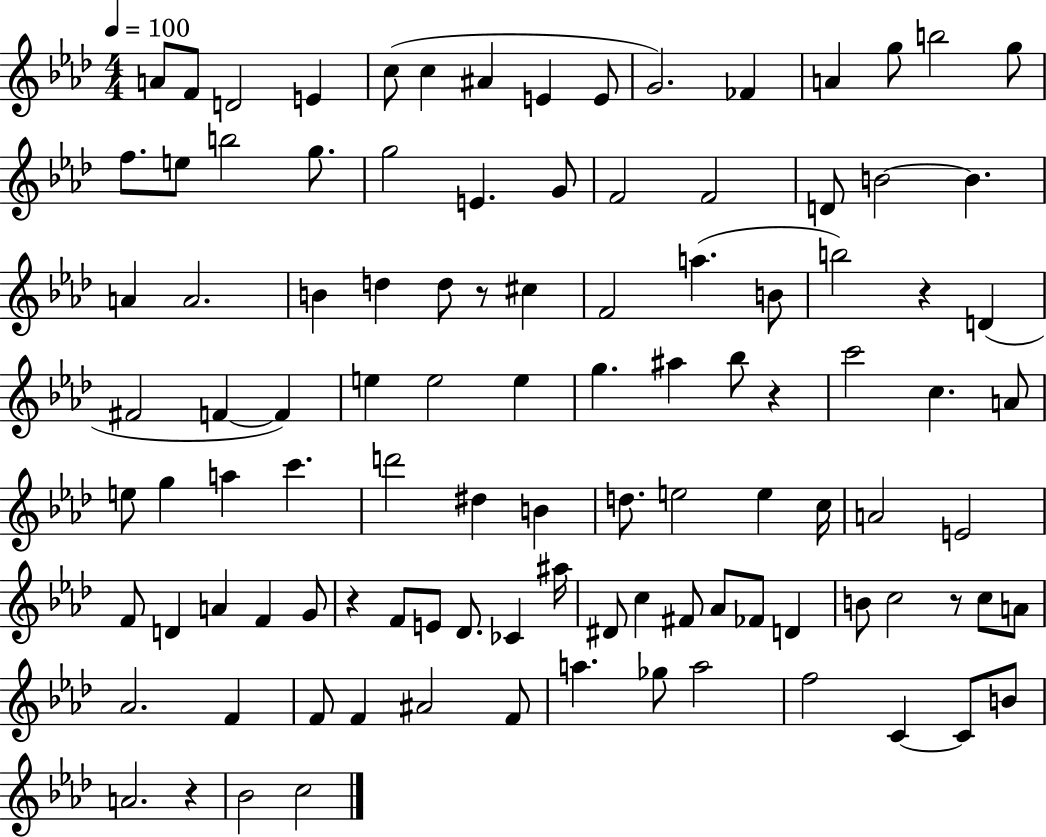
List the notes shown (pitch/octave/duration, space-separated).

A4/e F4/e D4/h E4/q C5/e C5/q A#4/q E4/q E4/e G4/h. Fb4/q A4/q G5/e B5/h G5/e F5/e. E5/e B5/h G5/e. G5/h E4/q. G4/e F4/h F4/h D4/e B4/h B4/q. A4/q A4/h. B4/q D5/q D5/e R/e C#5/q F4/h A5/q. B4/e B5/h R/q D4/q F#4/h F4/q F4/q E5/q E5/h E5/q G5/q. A#5/q Bb5/e R/q C6/h C5/q. A4/e E5/e G5/q A5/q C6/q. D6/h D#5/q B4/q D5/e. E5/h E5/q C5/s A4/h E4/h F4/e D4/q A4/q F4/q G4/e R/q F4/e E4/e Db4/e. Cb4/q A#5/s D#4/e C5/q F#4/e Ab4/e Fb4/e D4/q B4/e C5/h R/e C5/e A4/e Ab4/h. F4/q F4/e F4/q A#4/h F4/e A5/q. Gb5/e A5/h F5/h C4/q C4/e B4/e A4/h. R/q Bb4/h C5/h